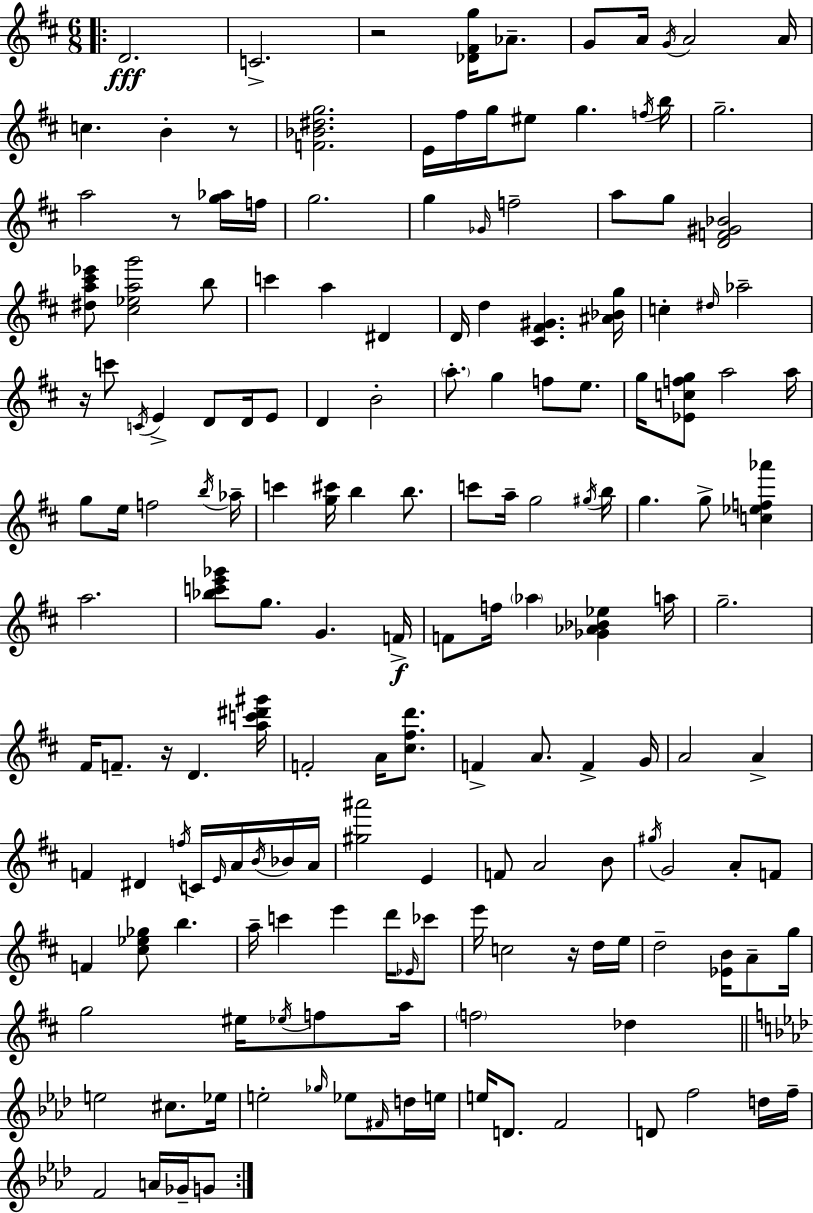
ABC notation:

X:1
T:
M:6/8
L:1/8
K:D
|: !fff!D6 | !accent!=C6 | z4 [_DFg]/2 !tenuto!_A3/2 | G A/2 {/G/2} A4 A/2 |
=c3 .B2 z | [=F_B^dg]6 | E/2 f/2 g/2 ^e g3 {/=f/2} b/2 | !tenuto!g6 |
a4 z [g_a]/2 =f/2 | g6 | g2 {_G/2} !tenuto!=f4 | a g [D=F^G_B]4 |
[^dac'_e'] [c_eag']4 b | =c'2 a2 ^D2 | D/2 d2 [CF^G]3 [^A_B=g]/2 | .=c2 {^d/2} !tenuto!_a4 |
z/2 =c' {/=C/2} !accent!E2 D D/2 E | D2 .B4 | .a3/2 g2 =f e3/2 | g/2 [_E=c=fg] a4 a/2 |
g e/2 =f4 {/b/2} !tenuto!_a/2 | =c'2 [g^c']/2 b2 b3/2 | =c' !tenuto!a/2 g4 {/^g/2} b/2 | g3 !accent!g [=c_e=f_a']2 |
a6 | [_b=c'e'_g'] =g3/2 =G3 !f!!accent!=F/2 | =F =f/2 _a2 [_G_A_B_e]2 =a/2 | !tenuto!g6 |
F/2 !tenuto!=F3/2 z/2 D3 [a=c'^d'^g']/2 | .=F4 A/2 [c^fd']3/2 | !accent!=F2 A3/2 !accent!=F2 G/2 | A4 !accent!A2 |
=F2 ^D2 {/=f/2} =C/2 {E/2} A/2 {/B/2} _B/2 A/2 | [^g^a']4 E2 | =F A4 B | {/^g/2} =G4 .A =F |
=F2 [c_e_g] b3 | !tenuto!a/2 =c'2 e'2 d'/2 {_E/2} _c' | e'/2 =c4 z/2 d/2 e/2 | !tenuto!d4 [_EB]/2 !tenuto!A g/2 |
g4 ^e/2 {/_e/2} =f a/2 | =f4 _d2 ||
K:Ab
=e4 ^c3/2 _e/2 | .=e4 {_g/2} _e {^F/2} =d/2 =e/2 | =e/2 =D3/2 F4 | =D f4 =d/2 !tenuto!f/2 |
F4 =A/2 !tenuto!_G/2 =G :|